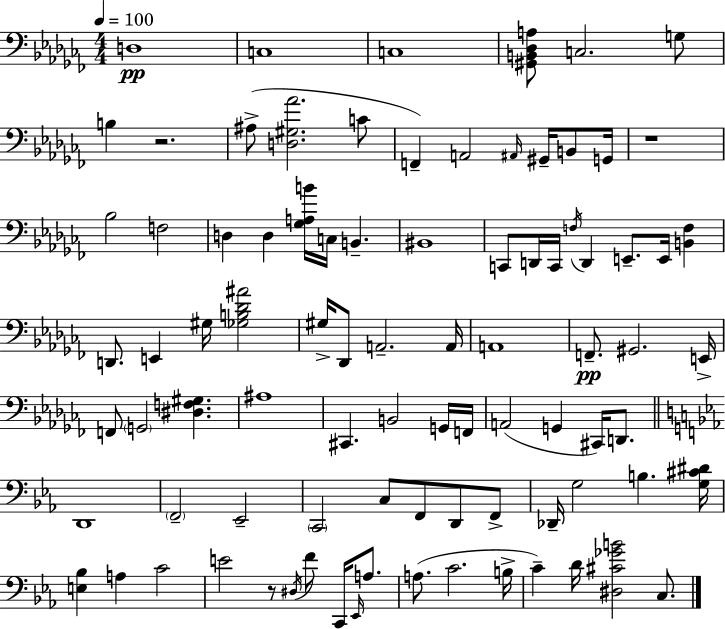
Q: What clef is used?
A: bass